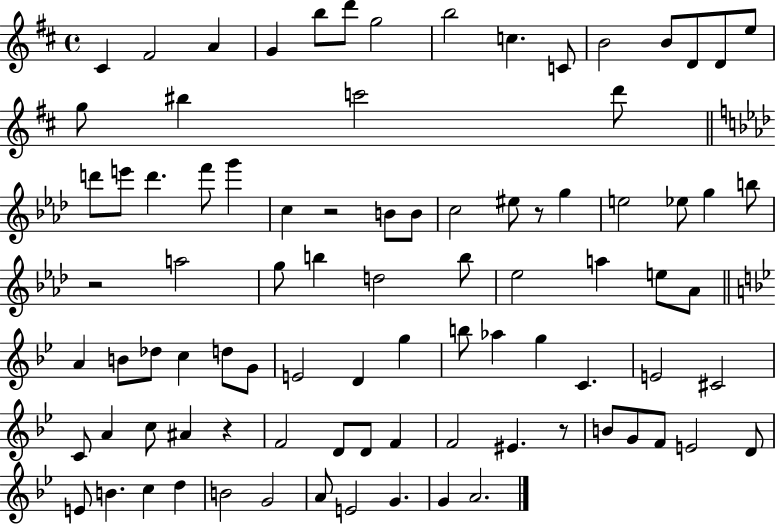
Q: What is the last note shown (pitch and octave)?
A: A4